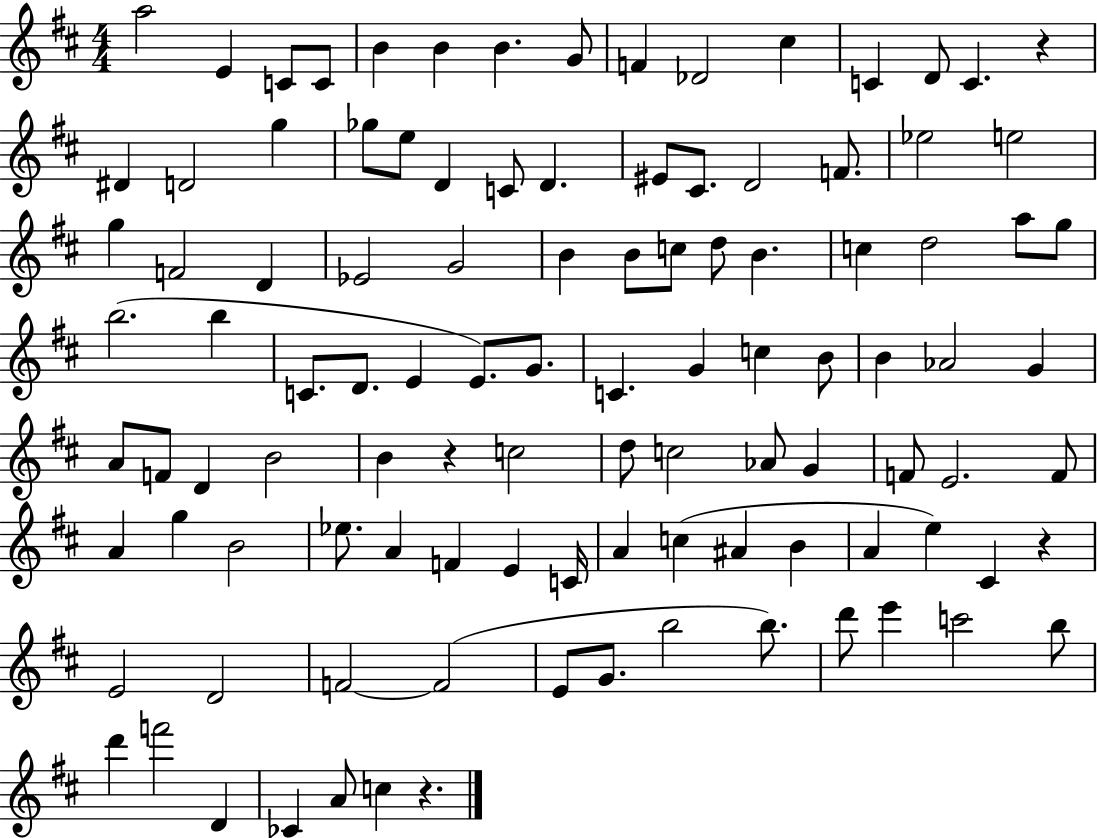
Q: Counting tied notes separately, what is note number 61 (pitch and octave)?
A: B4